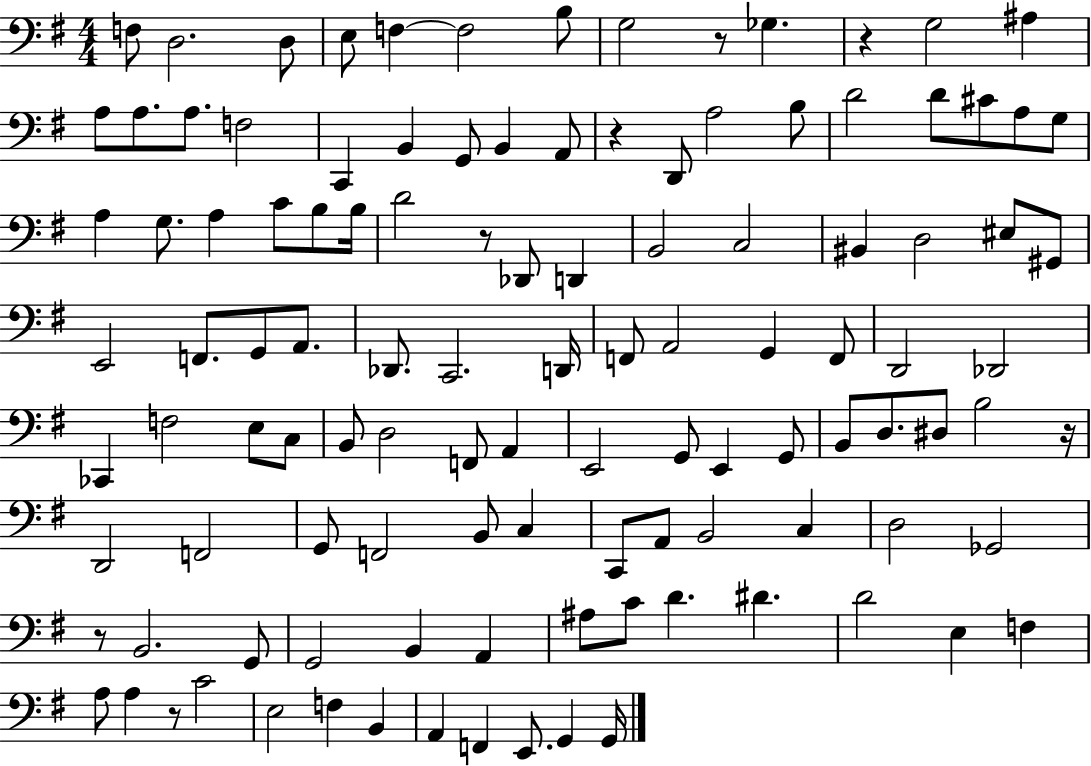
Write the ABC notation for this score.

X:1
T:
M:4/4
L:1/8
K:G clef=bass
=F, D,6 D, | E, =F,2- =F,4 B, | G,4 z _G,3 | z2 G,4 ^A,2 |
A, A,3/2 A,3/2 =F,4 | C,,2 B,,2 G,, B,,2 A,, | z2 D,, A,4 B, | D4 D ^C A, G, |
A,2 G,3/2 A,2 C B, B,/2 | D4 z _D,, =D,,2 | B,,4 C,4 | ^B,,2 D,4 ^E, ^G,, |
E,,4 =F,,3/2 G,, A,,3/2 | _D,,3/2 C,,6 =D,,/2 | =F,, A,,4 G,,2 =F,, | D,,4 _D,,4 |
_C,,2 =F,4 E, =C, | B,, D,4 =F,, A,,2 | E,,4 G,, E,,2 G,, | B,, D,3/2 ^D, B,4 z/2 |
D,,4 =F,,4 | G,, =F,,4 B,, C,2 | C,, A,, B,,4 C,2 | D,4 _G,,4 |
z B,,6 G,, | G,,4 B,,2 A,,2 | ^A, C D3 ^D3 | D4 E,2 =F,2 |
A, A,2 z C4 | E,4 =F,2 B,,2 | A,,2 =F,,2 E,,3/2 G,,2 G,,/2 |]